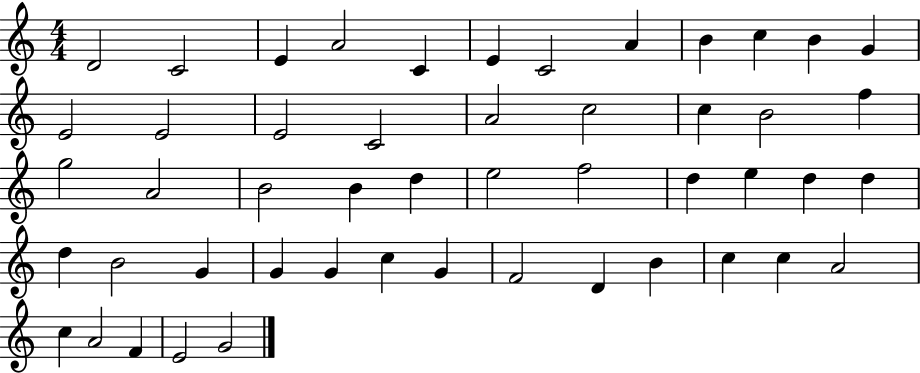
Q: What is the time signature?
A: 4/4